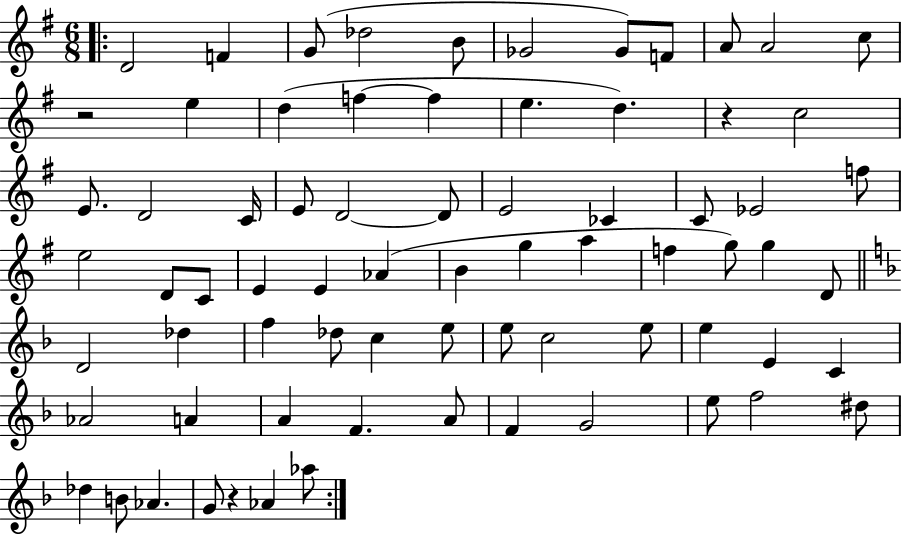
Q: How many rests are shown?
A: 3